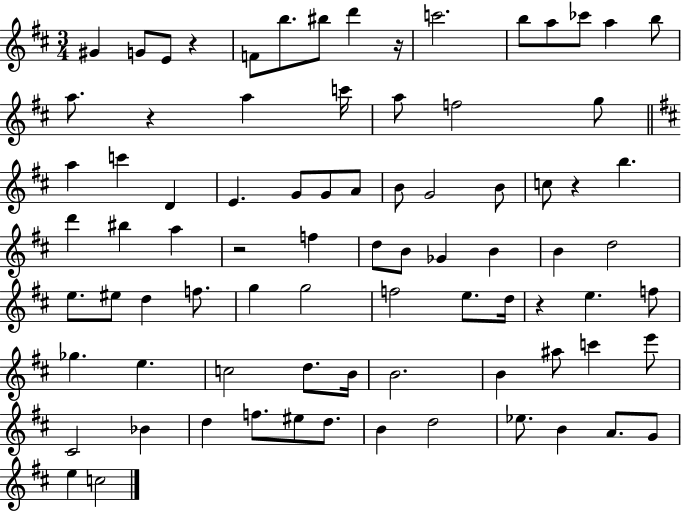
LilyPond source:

{
  \clef treble
  \numericTimeSignature
  \time 3/4
  \key d \major
  gis'4 g'8 e'8 r4 | f'8 b''8. bis''8 d'''4 r16 | c'''2. | b''8 a''8 ces'''8 a''4 b''8 | \break a''8. r4 a''4 c'''16 | a''8 f''2 g''8 | \bar "||" \break \key d \major a''4 c'''4 d'4 | e'4. g'8 g'8 a'8 | b'8 g'2 b'8 | c''8 r4 b''4. | \break d'''4 bis''4 a''4 | r2 f''4 | d''8 b'8 ges'4 b'4 | b'4 d''2 | \break e''8. eis''8 d''4 f''8. | g''4 g''2 | f''2 e''8. d''16 | r4 e''4. f''8 | \break ges''4. e''4. | c''2 d''8. b'16 | b'2. | b'4 ais''8 c'''4 e'''8 | \break cis'2 bes'4 | d''4 f''8. eis''8 d''8. | b'4 d''2 | ees''8. b'4 a'8. g'8 | \break e''4 c''2 | \bar "|."
}